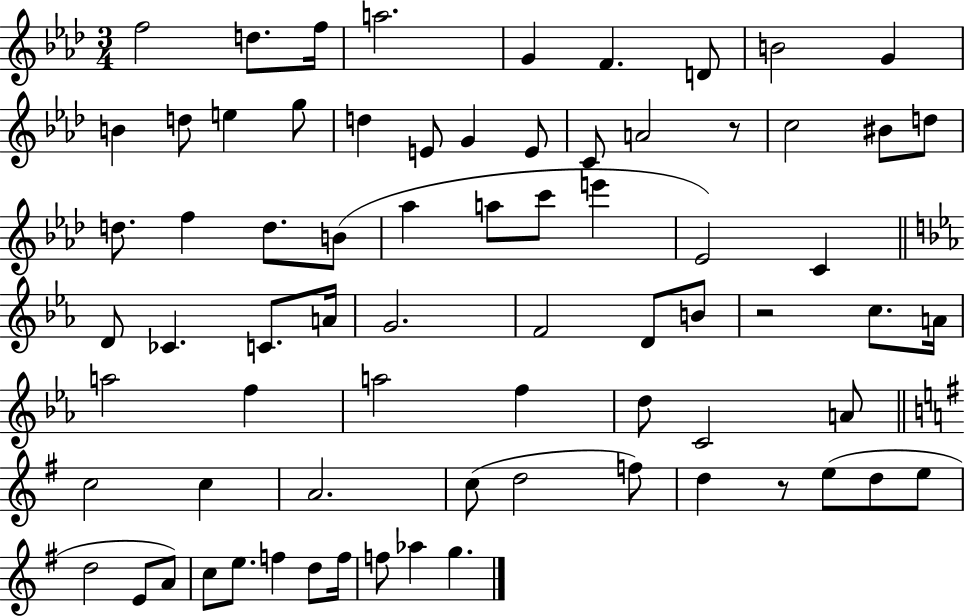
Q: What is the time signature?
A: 3/4